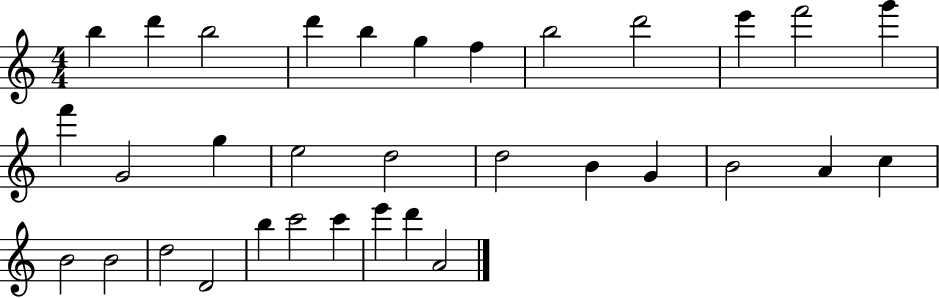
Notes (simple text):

B5/q D6/q B5/h D6/q B5/q G5/q F5/q B5/h D6/h E6/q F6/h G6/q F6/q G4/h G5/q E5/h D5/h D5/h B4/q G4/q B4/h A4/q C5/q B4/h B4/h D5/h D4/h B5/q C6/h C6/q E6/q D6/q A4/h